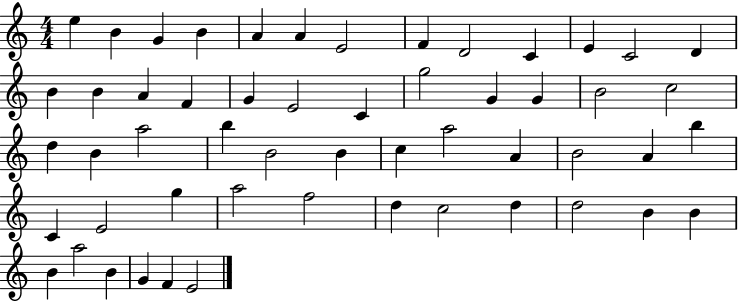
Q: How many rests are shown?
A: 0